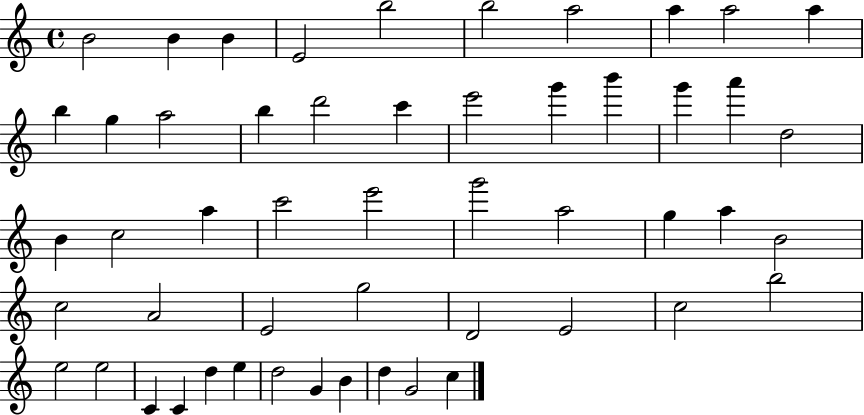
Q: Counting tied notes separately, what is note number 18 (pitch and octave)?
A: G6